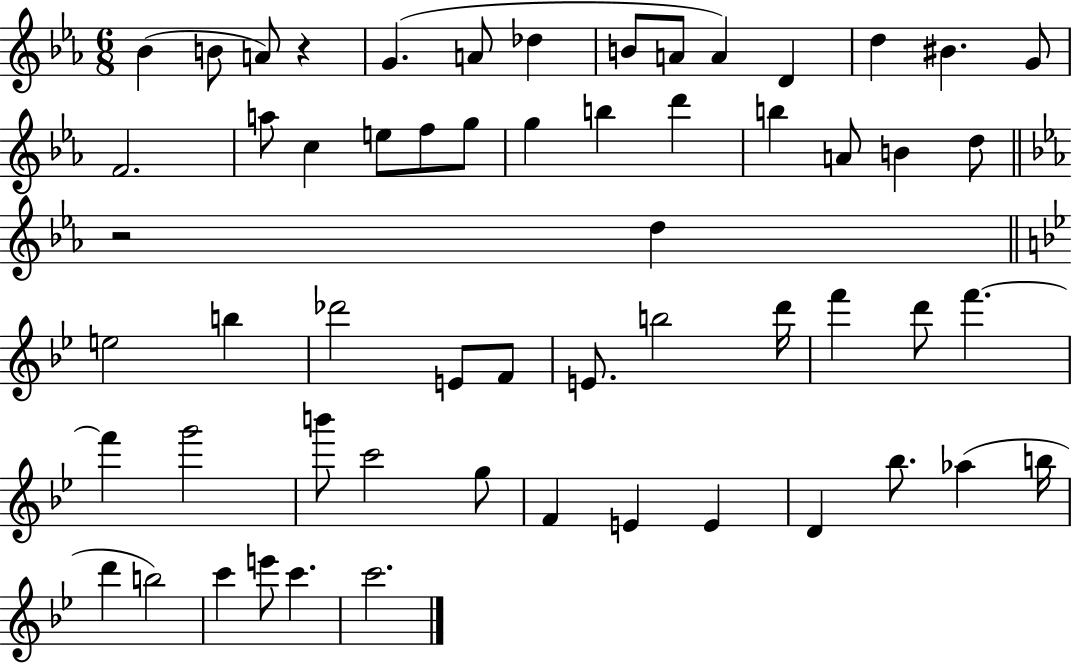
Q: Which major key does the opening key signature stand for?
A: Eb major